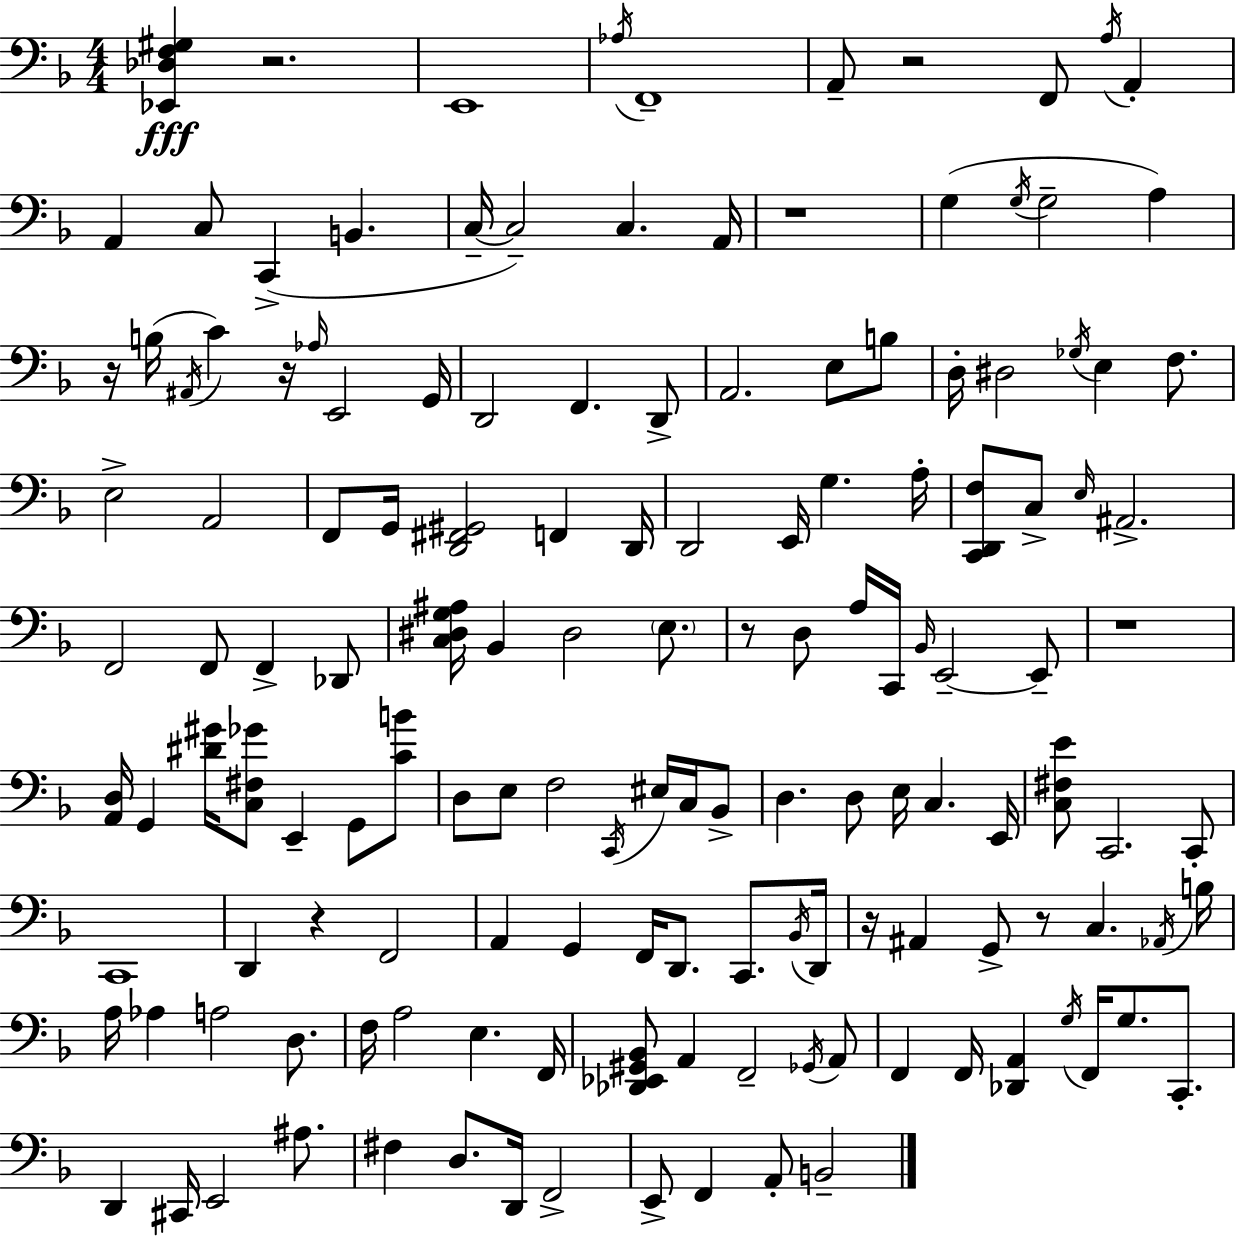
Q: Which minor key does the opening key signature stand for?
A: D minor